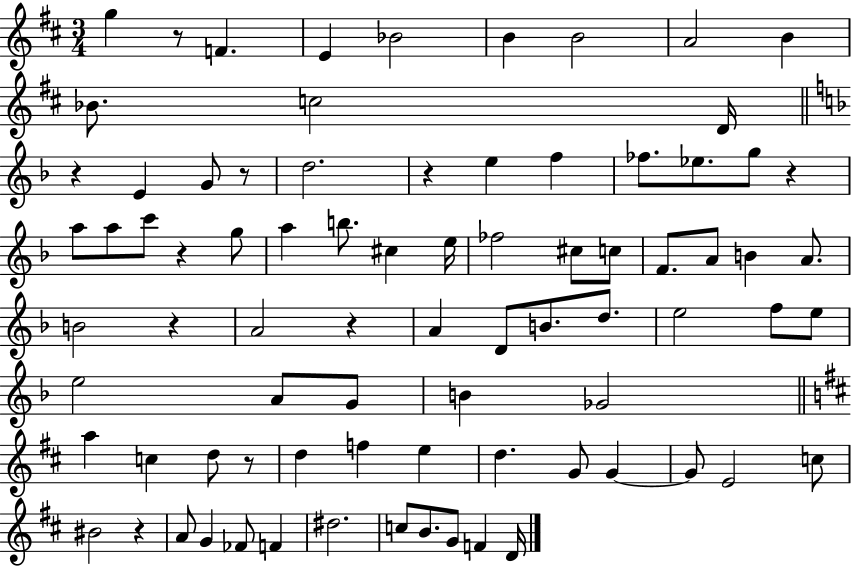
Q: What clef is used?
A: treble